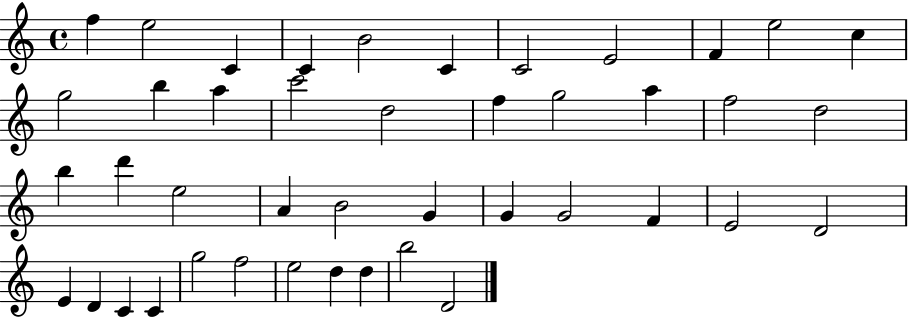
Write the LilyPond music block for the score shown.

{
  \clef treble
  \time 4/4
  \defaultTimeSignature
  \key c \major
  f''4 e''2 c'4 | c'4 b'2 c'4 | c'2 e'2 | f'4 e''2 c''4 | \break g''2 b''4 a''4 | c'''2 d''2 | f''4 g''2 a''4 | f''2 d''2 | \break b''4 d'''4 e''2 | a'4 b'2 g'4 | g'4 g'2 f'4 | e'2 d'2 | \break e'4 d'4 c'4 c'4 | g''2 f''2 | e''2 d''4 d''4 | b''2 d'2 | \break \bar "|."
}